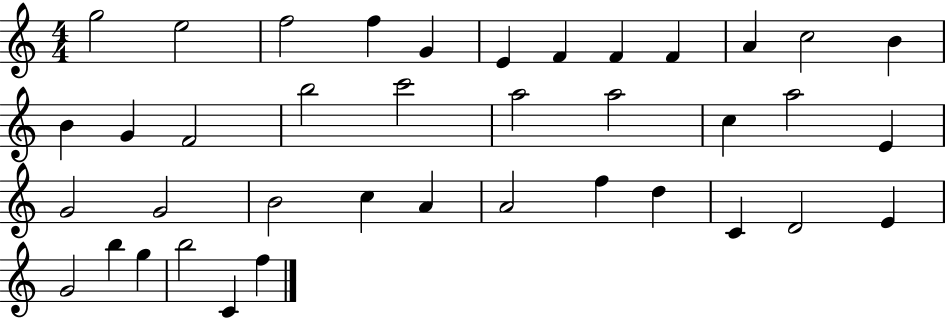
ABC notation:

X:1
T:
M:4/4
L:1/8
K:C
g4 e4 | f4 f2 G2 | E2 F2 F2 F2 | A2 c4 B2 |
B2 G2 F4 | b4 c'4 | a4 a4 | c2 a4 E2 |
G4 G4 | B4 c2 A2 | A4 f2 d2 | C2 D4 E2 |
G4 b2 g2 | b4 C2 f2 |]